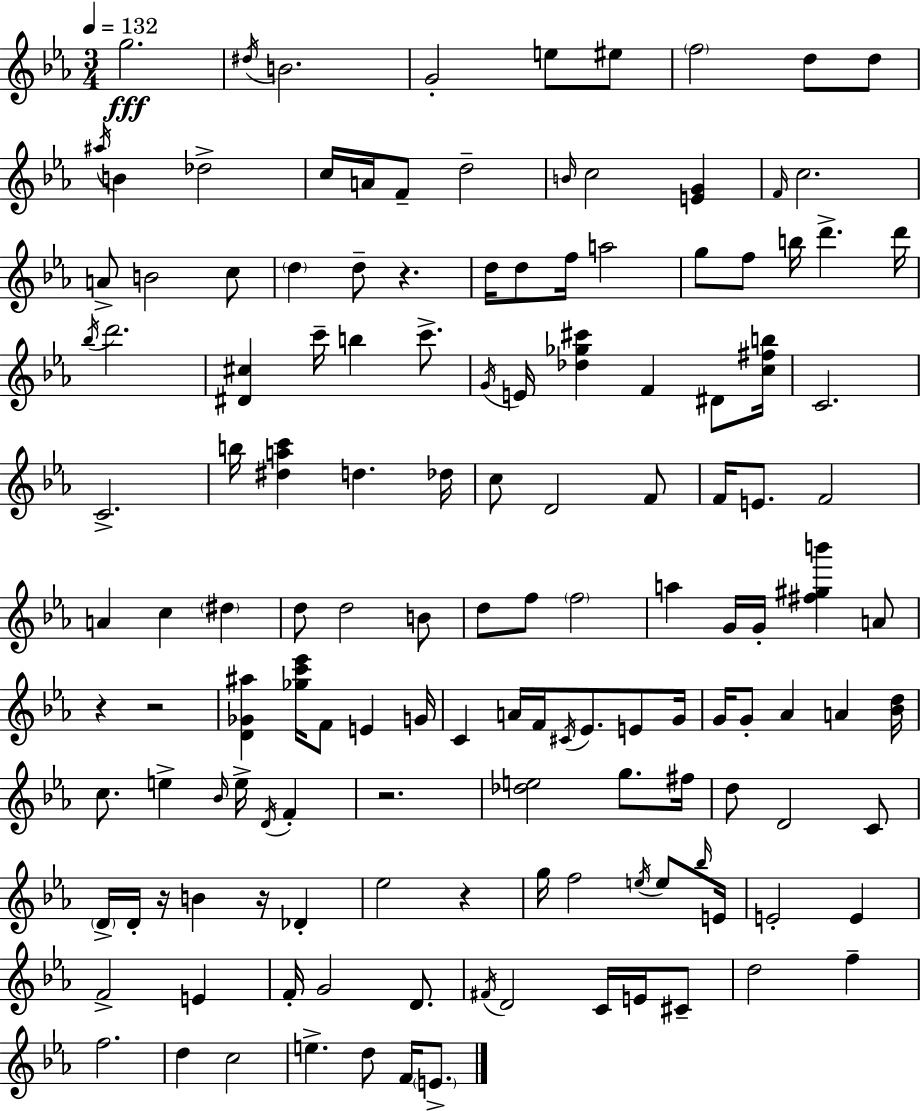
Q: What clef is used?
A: treble